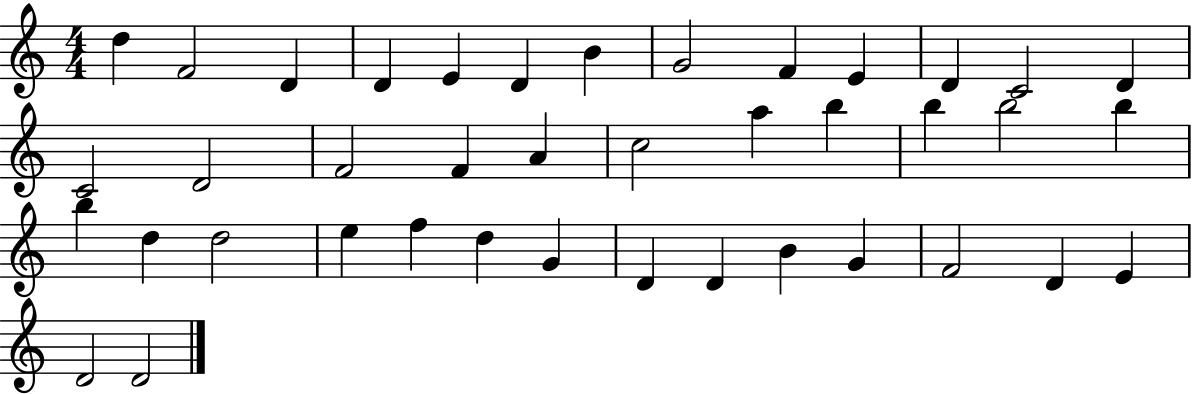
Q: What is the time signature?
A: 4/4